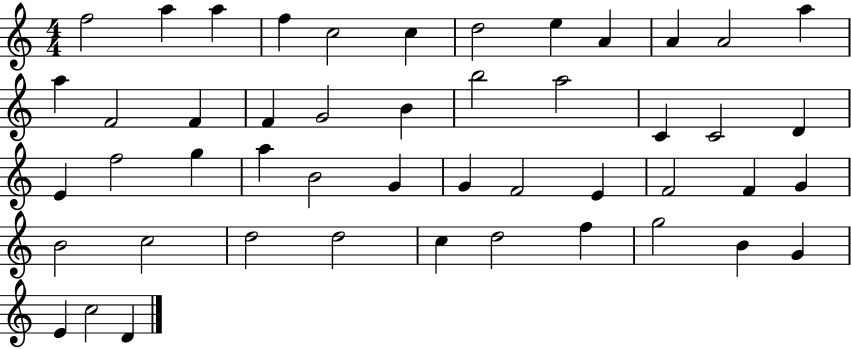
F5/h A5/q A5/q F5/q C5/h C5/q D5/h E5/q A4/q A4/q A4/h A5/q A5/q F4/h F4/q F4/q G4/h B4/q B5/h A5/h C4/q C4/h D4/q E4/q F5/h G5/q A5/q B4/h G4/q G4/q F4/h E4/q F4/h F4/q G4/q B4/h C5/h D5/h D5/h C5/q D5/h F5/q G5/h B4/q G4/q E4/q C5/h D4/q